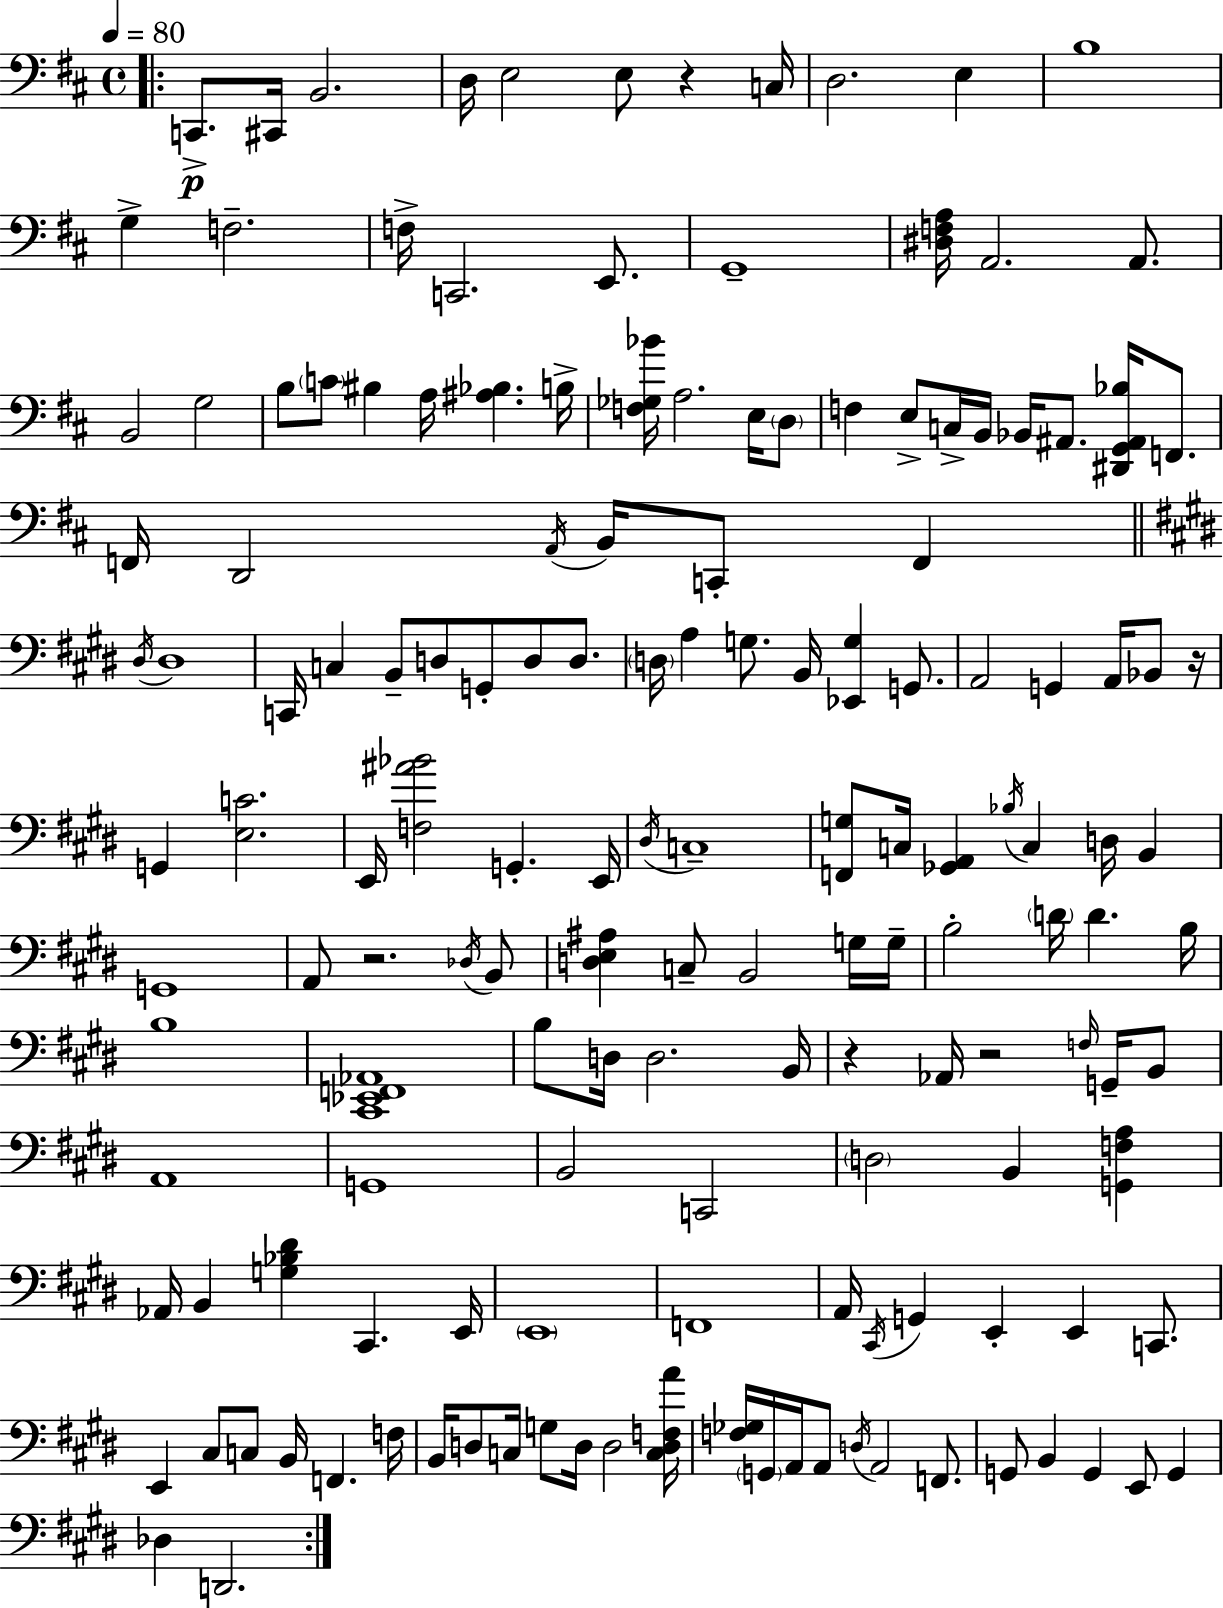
{
  \clef bass
  \time 4/4
  \defaultTimeSignature
  \key d \major
  \tempo 4 = 80
  \repeat volta 2 { \bar ".|:" c,8.->\p cis,16 b,2. | d16 e2 e8 r4 c16 | d2. e4 | b1 | \break g4-> f2.-- | f16-> c,2. e,8. | g,1-- | <dis f a>16 a,2. a,8. | \break b,2 g2 | b8 \parenthesize c'8 bis4 a16 <ais bes>4. b16-> | <f ges bes'>16 a2. e16 \parenthesize d8 | f4 e8-> c16-> b,16 bes,16 ais,8. <dis, g, ais, bes>16 f,8. | \break f,16 d,2 \acciaccatura { a,16 } b,16 c,8-. f,4 | \bar "||" \break \key e \major \acciaccatura { dis16 } dis1 | c,16 c4 b,8-- d8 g,8-. d8 d8. | \parenthesize d16 a4 g8. b,16 <ees, g>4 g,8. | a,2 g,4 a,16 bes,8 r16 | \break g,4 <e c'>2. | e,16 <f ais' bes'>2 g,4.-. e,16 | \acciaccatura { dis16 } c1-- | <f, g>8 c16 <ges, a,>4 \acciaccatura { bes16 } c4 d16 b,4 | \break g,1 | a,8 r2. \acciaccatura { des16 } b,8 | <d e ais>4 c8-- b,2 g16 g16-- | b2-. \parenthesize d'16 d'4. b16 | \break b1 | <cis, ees, f, aes,>1 | b8 d16 d2. b,16 | r4 aes,16 r2 \grace { f16 } g,16-- b,8 | \break a,1 | g,1 | b,2 c,2 | \parenthesize d2 b,4 <g, f a>4 | \break aes,16 b,4 <g bes dis'>4 cis,4. e,16 | \parenthesize e,1 | f,1 | a,16 \acciaccatura { cis,16 } g,4 e,4-. e,4 c,8. | \break e,4 cis8 c8 b,16 f,4. f16 | b,16 d8 c16 g8 d16 d2 <c d f a'>16 | <f ges>16 \parenthesize g,16 a,16 a,8 \acciaccatura { d16 } a,2 f,8. | g,8 b,4 g,4 e,8 g,4 | \break des4 d,2. | }
}